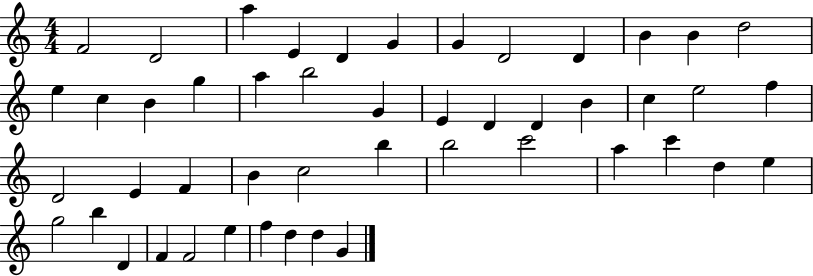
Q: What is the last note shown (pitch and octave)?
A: G4